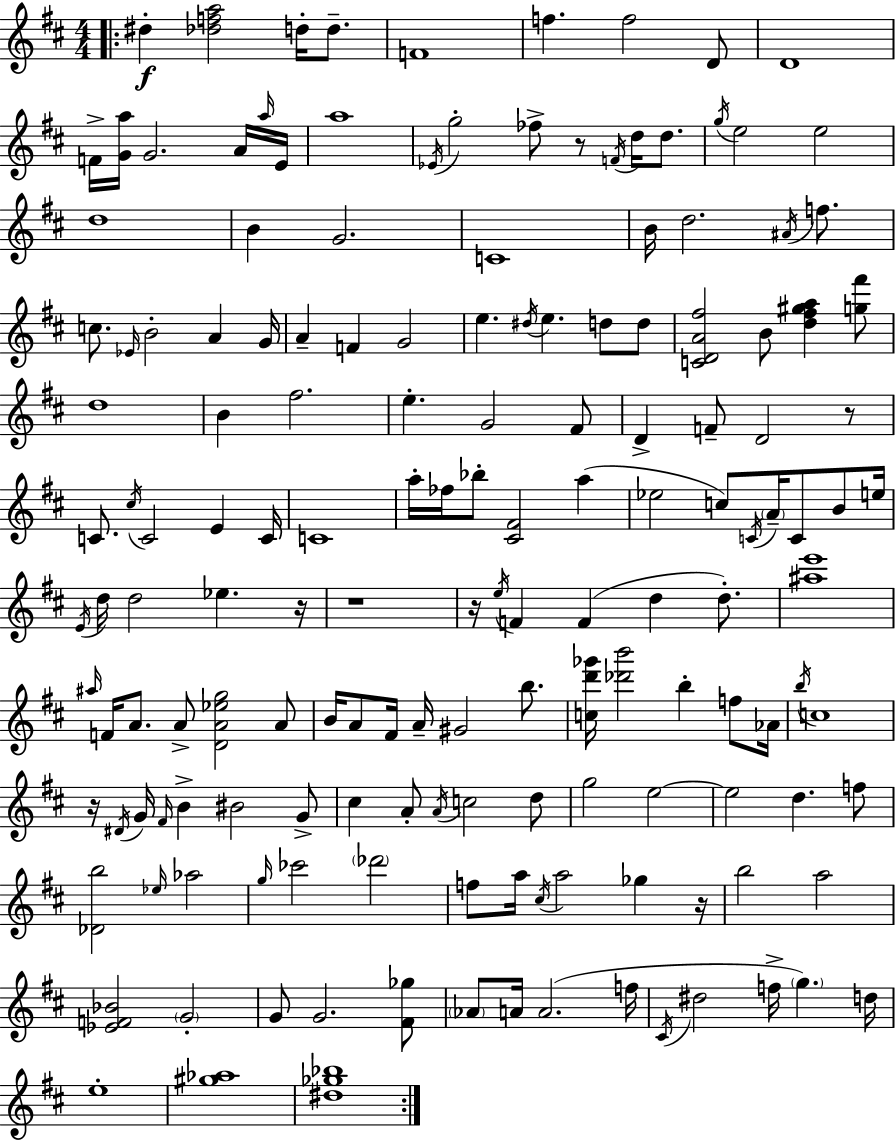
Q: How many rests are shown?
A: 7